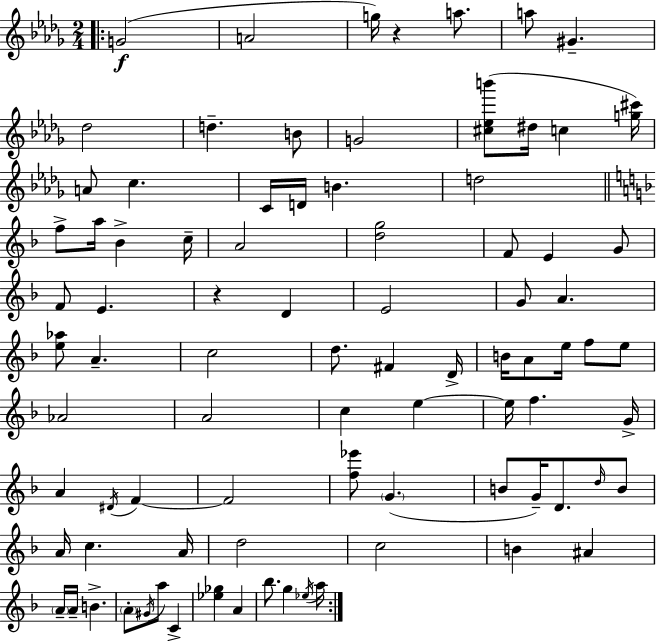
G4/h A4/h G5/s R/q A5/e. A5/e G#4/q. Db5/h D5/q. B4/e G4/h [C#5,Eb5,B6]/e D#5/s C5/q [G5,C#6]/s A4/e C5/q. C4/s D4/s B4/q. D5/h F5/e A5/s Bb4/q C5/s A4/h [D5,G5]/h F4/e E4/q G4/e F4/e E4/q. R/q D4/q E4/h G4/e A4/q. [E5,Ab5]/e A4/q. C5/h D5/e. F#4/q D4/s B4/s A4/e E5/s F5/e E5/e Ab4/h A4/h C5/q E5/q E5/s F5/q. G4/s A4/q {D#4/s} F4/q F4/h [F5,Eb6]/e G4/q. B4/e G4/s D4/e. {D5/s} B4/e A4/s C5/q. A4/s D5/h C5/h B4/q A#4/q A4/s A4/s B4/q. A4/e {G#4/s} A5/e C4/q [Eb5,Gb5]/q A4/q Bb5/e. G5/q {Eb5/s} A5/s